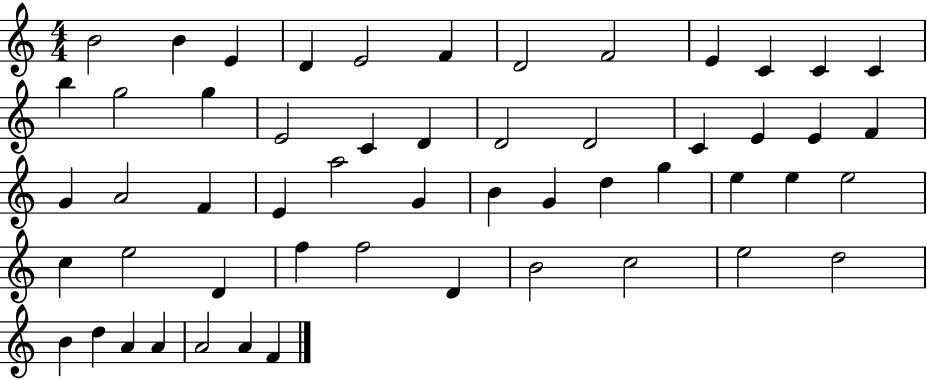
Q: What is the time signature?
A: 4/4